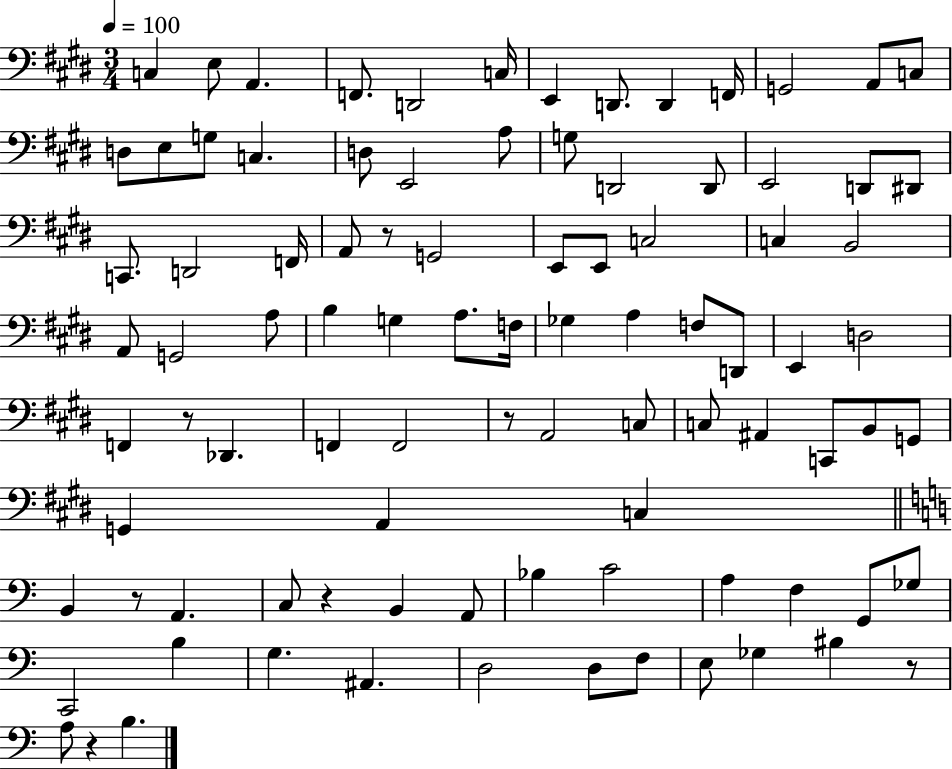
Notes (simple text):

C3/q E3/e A2/q. F2/e. D2/h C3/s E2/q D2/e. D2/q F2/s G2/h A2/e C3/e D3/e E3/e G3/e C3/q. D3/e E2/h A3/e G3/e D2/h D2/e E2/h D2/e D#2/e C2/e. D2/h F2/s A2/e R/e G2/h E2/e E2/e C3/h C3/q B2/h A2/e G2/h A3/e B3/q G3/q A3/e. F3/s Gb3/q A3/q F3/e D2/e E2/q D3/h F2/q R/e Db2/q. F2/q F2/h R/e A2/h C3/e C3/e A#2/q C2/e B2/e G2/e G2/q A2/q C3/q B2/q R/e A2/q. C3/e R/q B2/q A2/e Bb3/q C4/h A3/q F3/q G2/e Gb3/e C2/h B3/q G3/q. A#2/q. D3/h D3/e F3/e E3/e Gb3/q B#3/q R/e A3/e R/q B3/q.